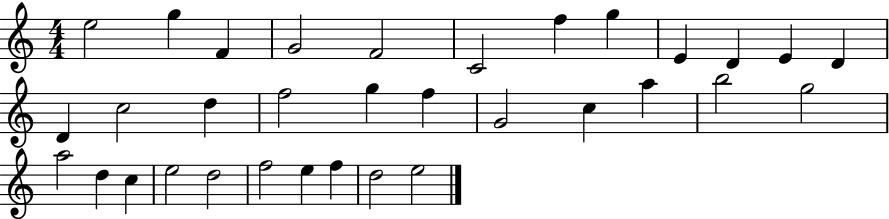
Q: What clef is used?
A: treble